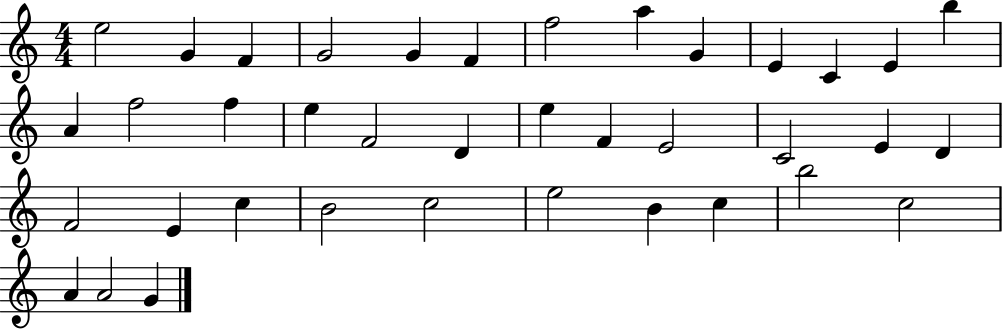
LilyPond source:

{
  \clef treble
  \numericTimeSignature
  \time 4/4
  \key c \major
  e''2 g'4 f'4 | g'2 g'4 f'4 | f''2 a''4 g'4 | e'4 c'4 e'4 b''4 | \break a'4 f''2 f''4 | e''4 f'2 d'4 | e''4 f'4 e'2 | c'2 e'4 d'4 | \break f'2 e'4 c''4 | b'2 c''2 | e''2 b'4 c''4 | b''2 c''2 | \break a'4 a'2 g'4 | \bar "|."
}